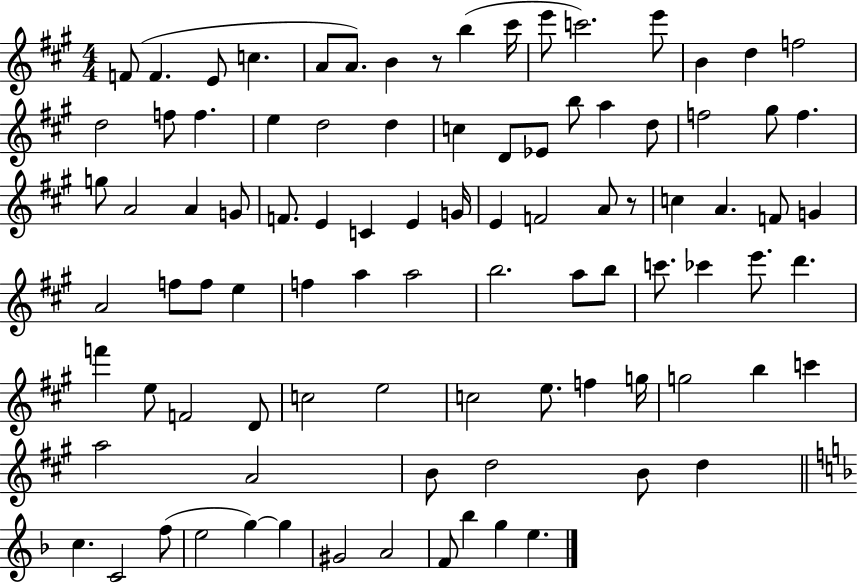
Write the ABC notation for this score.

X:1
T:
M:4/4
L:1/8
K:A
(=F =F3 E =c3 | A A3/2) B2 z (b2 c'/2 | e' =c'6) e' | B2 d2 =f4 |
d4 =f =f3 | e2 d4 d2 | =c2 D _E b a2 d | =f4 g =f3 |
=g A4 A2 =G | =F3/2 E2 =C2 E2 =G/2 | E2 =F4 A z | =c2 A3 =F =G2 |
A4 =f =f e2 | =f2 a2 a4 | b6 a b | =c'3/2 _c'2 e'3/2 d'3 |
=f'2 e =F4 D | =c4 e4 | =c4 e3/2 =f2 =g/2 | =g4 b2 =c'2 |
a4 A4 | B d4 B d2 ||
K:F
c3 C4 (f | e4 g2-) g2 | ^G4 A4 | F b2 g2 e3 |]